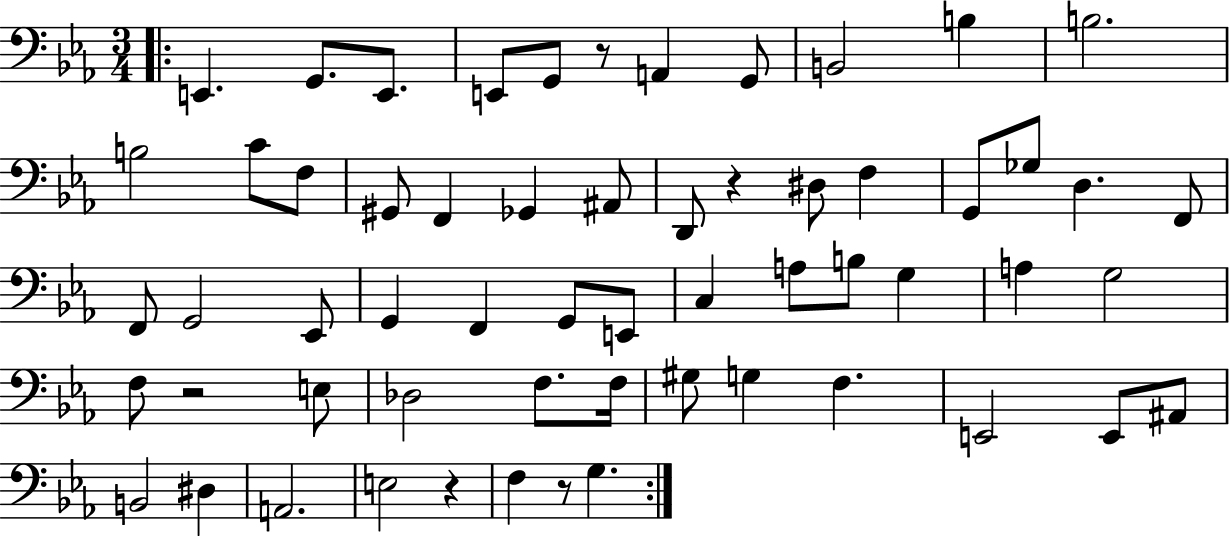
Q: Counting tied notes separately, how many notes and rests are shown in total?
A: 59